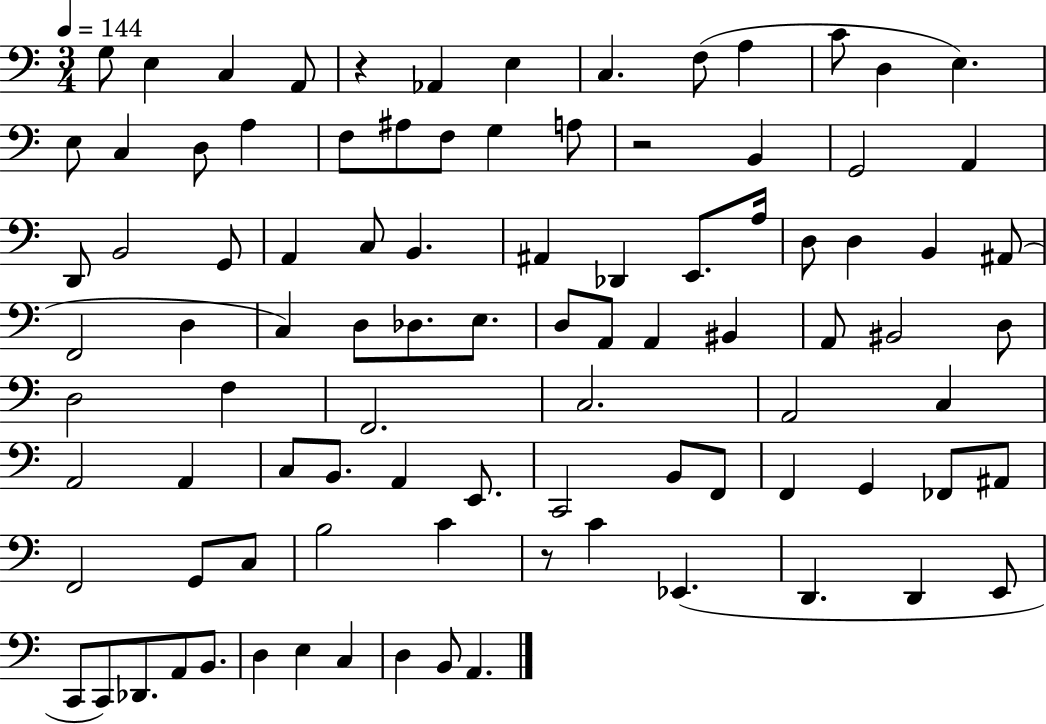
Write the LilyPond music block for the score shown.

{
  \clef bass
  \numericTimeSignature
  \time 3/4
  \key c \major
  \tempo 4 = 144
  g8 e4 c4 a,8 | r4 aes,4 e4 | c4. f8( a4 | c'8 d4 e4.) | \break e8 c4 d8 a4 | f8 ais8 f8 g4 a8 | r2 b,4 | g,2 a,4 | \break d,8 b,2 g,8 | a,4 c8 b,4. | ais,4 des,4 e,8. a16 | d8 d4 b,4 ais,8( | \break f,2 d4 | c4) d8 des8. e8. | d8 a,8 a,4 bis,4 | a,8 bis,2 d8 | \break d2 f4 | f,2. | c2. | a,2 c4 | \break a,2 a,4 | c8 b,8. a,4 e,8. | c,2 b,8 f,8 | f,4 g,4 fes,8 ais,8 | \break f,2 g,8 c8 | b2 c'4 | r8 c'4 ees,4.( | d,4. d,4 e,8 | \break c,8 c,8) des,8. a,8 b,8. | d4 e4 c4 | d4 b,8 a,4. | \bar "|."
}